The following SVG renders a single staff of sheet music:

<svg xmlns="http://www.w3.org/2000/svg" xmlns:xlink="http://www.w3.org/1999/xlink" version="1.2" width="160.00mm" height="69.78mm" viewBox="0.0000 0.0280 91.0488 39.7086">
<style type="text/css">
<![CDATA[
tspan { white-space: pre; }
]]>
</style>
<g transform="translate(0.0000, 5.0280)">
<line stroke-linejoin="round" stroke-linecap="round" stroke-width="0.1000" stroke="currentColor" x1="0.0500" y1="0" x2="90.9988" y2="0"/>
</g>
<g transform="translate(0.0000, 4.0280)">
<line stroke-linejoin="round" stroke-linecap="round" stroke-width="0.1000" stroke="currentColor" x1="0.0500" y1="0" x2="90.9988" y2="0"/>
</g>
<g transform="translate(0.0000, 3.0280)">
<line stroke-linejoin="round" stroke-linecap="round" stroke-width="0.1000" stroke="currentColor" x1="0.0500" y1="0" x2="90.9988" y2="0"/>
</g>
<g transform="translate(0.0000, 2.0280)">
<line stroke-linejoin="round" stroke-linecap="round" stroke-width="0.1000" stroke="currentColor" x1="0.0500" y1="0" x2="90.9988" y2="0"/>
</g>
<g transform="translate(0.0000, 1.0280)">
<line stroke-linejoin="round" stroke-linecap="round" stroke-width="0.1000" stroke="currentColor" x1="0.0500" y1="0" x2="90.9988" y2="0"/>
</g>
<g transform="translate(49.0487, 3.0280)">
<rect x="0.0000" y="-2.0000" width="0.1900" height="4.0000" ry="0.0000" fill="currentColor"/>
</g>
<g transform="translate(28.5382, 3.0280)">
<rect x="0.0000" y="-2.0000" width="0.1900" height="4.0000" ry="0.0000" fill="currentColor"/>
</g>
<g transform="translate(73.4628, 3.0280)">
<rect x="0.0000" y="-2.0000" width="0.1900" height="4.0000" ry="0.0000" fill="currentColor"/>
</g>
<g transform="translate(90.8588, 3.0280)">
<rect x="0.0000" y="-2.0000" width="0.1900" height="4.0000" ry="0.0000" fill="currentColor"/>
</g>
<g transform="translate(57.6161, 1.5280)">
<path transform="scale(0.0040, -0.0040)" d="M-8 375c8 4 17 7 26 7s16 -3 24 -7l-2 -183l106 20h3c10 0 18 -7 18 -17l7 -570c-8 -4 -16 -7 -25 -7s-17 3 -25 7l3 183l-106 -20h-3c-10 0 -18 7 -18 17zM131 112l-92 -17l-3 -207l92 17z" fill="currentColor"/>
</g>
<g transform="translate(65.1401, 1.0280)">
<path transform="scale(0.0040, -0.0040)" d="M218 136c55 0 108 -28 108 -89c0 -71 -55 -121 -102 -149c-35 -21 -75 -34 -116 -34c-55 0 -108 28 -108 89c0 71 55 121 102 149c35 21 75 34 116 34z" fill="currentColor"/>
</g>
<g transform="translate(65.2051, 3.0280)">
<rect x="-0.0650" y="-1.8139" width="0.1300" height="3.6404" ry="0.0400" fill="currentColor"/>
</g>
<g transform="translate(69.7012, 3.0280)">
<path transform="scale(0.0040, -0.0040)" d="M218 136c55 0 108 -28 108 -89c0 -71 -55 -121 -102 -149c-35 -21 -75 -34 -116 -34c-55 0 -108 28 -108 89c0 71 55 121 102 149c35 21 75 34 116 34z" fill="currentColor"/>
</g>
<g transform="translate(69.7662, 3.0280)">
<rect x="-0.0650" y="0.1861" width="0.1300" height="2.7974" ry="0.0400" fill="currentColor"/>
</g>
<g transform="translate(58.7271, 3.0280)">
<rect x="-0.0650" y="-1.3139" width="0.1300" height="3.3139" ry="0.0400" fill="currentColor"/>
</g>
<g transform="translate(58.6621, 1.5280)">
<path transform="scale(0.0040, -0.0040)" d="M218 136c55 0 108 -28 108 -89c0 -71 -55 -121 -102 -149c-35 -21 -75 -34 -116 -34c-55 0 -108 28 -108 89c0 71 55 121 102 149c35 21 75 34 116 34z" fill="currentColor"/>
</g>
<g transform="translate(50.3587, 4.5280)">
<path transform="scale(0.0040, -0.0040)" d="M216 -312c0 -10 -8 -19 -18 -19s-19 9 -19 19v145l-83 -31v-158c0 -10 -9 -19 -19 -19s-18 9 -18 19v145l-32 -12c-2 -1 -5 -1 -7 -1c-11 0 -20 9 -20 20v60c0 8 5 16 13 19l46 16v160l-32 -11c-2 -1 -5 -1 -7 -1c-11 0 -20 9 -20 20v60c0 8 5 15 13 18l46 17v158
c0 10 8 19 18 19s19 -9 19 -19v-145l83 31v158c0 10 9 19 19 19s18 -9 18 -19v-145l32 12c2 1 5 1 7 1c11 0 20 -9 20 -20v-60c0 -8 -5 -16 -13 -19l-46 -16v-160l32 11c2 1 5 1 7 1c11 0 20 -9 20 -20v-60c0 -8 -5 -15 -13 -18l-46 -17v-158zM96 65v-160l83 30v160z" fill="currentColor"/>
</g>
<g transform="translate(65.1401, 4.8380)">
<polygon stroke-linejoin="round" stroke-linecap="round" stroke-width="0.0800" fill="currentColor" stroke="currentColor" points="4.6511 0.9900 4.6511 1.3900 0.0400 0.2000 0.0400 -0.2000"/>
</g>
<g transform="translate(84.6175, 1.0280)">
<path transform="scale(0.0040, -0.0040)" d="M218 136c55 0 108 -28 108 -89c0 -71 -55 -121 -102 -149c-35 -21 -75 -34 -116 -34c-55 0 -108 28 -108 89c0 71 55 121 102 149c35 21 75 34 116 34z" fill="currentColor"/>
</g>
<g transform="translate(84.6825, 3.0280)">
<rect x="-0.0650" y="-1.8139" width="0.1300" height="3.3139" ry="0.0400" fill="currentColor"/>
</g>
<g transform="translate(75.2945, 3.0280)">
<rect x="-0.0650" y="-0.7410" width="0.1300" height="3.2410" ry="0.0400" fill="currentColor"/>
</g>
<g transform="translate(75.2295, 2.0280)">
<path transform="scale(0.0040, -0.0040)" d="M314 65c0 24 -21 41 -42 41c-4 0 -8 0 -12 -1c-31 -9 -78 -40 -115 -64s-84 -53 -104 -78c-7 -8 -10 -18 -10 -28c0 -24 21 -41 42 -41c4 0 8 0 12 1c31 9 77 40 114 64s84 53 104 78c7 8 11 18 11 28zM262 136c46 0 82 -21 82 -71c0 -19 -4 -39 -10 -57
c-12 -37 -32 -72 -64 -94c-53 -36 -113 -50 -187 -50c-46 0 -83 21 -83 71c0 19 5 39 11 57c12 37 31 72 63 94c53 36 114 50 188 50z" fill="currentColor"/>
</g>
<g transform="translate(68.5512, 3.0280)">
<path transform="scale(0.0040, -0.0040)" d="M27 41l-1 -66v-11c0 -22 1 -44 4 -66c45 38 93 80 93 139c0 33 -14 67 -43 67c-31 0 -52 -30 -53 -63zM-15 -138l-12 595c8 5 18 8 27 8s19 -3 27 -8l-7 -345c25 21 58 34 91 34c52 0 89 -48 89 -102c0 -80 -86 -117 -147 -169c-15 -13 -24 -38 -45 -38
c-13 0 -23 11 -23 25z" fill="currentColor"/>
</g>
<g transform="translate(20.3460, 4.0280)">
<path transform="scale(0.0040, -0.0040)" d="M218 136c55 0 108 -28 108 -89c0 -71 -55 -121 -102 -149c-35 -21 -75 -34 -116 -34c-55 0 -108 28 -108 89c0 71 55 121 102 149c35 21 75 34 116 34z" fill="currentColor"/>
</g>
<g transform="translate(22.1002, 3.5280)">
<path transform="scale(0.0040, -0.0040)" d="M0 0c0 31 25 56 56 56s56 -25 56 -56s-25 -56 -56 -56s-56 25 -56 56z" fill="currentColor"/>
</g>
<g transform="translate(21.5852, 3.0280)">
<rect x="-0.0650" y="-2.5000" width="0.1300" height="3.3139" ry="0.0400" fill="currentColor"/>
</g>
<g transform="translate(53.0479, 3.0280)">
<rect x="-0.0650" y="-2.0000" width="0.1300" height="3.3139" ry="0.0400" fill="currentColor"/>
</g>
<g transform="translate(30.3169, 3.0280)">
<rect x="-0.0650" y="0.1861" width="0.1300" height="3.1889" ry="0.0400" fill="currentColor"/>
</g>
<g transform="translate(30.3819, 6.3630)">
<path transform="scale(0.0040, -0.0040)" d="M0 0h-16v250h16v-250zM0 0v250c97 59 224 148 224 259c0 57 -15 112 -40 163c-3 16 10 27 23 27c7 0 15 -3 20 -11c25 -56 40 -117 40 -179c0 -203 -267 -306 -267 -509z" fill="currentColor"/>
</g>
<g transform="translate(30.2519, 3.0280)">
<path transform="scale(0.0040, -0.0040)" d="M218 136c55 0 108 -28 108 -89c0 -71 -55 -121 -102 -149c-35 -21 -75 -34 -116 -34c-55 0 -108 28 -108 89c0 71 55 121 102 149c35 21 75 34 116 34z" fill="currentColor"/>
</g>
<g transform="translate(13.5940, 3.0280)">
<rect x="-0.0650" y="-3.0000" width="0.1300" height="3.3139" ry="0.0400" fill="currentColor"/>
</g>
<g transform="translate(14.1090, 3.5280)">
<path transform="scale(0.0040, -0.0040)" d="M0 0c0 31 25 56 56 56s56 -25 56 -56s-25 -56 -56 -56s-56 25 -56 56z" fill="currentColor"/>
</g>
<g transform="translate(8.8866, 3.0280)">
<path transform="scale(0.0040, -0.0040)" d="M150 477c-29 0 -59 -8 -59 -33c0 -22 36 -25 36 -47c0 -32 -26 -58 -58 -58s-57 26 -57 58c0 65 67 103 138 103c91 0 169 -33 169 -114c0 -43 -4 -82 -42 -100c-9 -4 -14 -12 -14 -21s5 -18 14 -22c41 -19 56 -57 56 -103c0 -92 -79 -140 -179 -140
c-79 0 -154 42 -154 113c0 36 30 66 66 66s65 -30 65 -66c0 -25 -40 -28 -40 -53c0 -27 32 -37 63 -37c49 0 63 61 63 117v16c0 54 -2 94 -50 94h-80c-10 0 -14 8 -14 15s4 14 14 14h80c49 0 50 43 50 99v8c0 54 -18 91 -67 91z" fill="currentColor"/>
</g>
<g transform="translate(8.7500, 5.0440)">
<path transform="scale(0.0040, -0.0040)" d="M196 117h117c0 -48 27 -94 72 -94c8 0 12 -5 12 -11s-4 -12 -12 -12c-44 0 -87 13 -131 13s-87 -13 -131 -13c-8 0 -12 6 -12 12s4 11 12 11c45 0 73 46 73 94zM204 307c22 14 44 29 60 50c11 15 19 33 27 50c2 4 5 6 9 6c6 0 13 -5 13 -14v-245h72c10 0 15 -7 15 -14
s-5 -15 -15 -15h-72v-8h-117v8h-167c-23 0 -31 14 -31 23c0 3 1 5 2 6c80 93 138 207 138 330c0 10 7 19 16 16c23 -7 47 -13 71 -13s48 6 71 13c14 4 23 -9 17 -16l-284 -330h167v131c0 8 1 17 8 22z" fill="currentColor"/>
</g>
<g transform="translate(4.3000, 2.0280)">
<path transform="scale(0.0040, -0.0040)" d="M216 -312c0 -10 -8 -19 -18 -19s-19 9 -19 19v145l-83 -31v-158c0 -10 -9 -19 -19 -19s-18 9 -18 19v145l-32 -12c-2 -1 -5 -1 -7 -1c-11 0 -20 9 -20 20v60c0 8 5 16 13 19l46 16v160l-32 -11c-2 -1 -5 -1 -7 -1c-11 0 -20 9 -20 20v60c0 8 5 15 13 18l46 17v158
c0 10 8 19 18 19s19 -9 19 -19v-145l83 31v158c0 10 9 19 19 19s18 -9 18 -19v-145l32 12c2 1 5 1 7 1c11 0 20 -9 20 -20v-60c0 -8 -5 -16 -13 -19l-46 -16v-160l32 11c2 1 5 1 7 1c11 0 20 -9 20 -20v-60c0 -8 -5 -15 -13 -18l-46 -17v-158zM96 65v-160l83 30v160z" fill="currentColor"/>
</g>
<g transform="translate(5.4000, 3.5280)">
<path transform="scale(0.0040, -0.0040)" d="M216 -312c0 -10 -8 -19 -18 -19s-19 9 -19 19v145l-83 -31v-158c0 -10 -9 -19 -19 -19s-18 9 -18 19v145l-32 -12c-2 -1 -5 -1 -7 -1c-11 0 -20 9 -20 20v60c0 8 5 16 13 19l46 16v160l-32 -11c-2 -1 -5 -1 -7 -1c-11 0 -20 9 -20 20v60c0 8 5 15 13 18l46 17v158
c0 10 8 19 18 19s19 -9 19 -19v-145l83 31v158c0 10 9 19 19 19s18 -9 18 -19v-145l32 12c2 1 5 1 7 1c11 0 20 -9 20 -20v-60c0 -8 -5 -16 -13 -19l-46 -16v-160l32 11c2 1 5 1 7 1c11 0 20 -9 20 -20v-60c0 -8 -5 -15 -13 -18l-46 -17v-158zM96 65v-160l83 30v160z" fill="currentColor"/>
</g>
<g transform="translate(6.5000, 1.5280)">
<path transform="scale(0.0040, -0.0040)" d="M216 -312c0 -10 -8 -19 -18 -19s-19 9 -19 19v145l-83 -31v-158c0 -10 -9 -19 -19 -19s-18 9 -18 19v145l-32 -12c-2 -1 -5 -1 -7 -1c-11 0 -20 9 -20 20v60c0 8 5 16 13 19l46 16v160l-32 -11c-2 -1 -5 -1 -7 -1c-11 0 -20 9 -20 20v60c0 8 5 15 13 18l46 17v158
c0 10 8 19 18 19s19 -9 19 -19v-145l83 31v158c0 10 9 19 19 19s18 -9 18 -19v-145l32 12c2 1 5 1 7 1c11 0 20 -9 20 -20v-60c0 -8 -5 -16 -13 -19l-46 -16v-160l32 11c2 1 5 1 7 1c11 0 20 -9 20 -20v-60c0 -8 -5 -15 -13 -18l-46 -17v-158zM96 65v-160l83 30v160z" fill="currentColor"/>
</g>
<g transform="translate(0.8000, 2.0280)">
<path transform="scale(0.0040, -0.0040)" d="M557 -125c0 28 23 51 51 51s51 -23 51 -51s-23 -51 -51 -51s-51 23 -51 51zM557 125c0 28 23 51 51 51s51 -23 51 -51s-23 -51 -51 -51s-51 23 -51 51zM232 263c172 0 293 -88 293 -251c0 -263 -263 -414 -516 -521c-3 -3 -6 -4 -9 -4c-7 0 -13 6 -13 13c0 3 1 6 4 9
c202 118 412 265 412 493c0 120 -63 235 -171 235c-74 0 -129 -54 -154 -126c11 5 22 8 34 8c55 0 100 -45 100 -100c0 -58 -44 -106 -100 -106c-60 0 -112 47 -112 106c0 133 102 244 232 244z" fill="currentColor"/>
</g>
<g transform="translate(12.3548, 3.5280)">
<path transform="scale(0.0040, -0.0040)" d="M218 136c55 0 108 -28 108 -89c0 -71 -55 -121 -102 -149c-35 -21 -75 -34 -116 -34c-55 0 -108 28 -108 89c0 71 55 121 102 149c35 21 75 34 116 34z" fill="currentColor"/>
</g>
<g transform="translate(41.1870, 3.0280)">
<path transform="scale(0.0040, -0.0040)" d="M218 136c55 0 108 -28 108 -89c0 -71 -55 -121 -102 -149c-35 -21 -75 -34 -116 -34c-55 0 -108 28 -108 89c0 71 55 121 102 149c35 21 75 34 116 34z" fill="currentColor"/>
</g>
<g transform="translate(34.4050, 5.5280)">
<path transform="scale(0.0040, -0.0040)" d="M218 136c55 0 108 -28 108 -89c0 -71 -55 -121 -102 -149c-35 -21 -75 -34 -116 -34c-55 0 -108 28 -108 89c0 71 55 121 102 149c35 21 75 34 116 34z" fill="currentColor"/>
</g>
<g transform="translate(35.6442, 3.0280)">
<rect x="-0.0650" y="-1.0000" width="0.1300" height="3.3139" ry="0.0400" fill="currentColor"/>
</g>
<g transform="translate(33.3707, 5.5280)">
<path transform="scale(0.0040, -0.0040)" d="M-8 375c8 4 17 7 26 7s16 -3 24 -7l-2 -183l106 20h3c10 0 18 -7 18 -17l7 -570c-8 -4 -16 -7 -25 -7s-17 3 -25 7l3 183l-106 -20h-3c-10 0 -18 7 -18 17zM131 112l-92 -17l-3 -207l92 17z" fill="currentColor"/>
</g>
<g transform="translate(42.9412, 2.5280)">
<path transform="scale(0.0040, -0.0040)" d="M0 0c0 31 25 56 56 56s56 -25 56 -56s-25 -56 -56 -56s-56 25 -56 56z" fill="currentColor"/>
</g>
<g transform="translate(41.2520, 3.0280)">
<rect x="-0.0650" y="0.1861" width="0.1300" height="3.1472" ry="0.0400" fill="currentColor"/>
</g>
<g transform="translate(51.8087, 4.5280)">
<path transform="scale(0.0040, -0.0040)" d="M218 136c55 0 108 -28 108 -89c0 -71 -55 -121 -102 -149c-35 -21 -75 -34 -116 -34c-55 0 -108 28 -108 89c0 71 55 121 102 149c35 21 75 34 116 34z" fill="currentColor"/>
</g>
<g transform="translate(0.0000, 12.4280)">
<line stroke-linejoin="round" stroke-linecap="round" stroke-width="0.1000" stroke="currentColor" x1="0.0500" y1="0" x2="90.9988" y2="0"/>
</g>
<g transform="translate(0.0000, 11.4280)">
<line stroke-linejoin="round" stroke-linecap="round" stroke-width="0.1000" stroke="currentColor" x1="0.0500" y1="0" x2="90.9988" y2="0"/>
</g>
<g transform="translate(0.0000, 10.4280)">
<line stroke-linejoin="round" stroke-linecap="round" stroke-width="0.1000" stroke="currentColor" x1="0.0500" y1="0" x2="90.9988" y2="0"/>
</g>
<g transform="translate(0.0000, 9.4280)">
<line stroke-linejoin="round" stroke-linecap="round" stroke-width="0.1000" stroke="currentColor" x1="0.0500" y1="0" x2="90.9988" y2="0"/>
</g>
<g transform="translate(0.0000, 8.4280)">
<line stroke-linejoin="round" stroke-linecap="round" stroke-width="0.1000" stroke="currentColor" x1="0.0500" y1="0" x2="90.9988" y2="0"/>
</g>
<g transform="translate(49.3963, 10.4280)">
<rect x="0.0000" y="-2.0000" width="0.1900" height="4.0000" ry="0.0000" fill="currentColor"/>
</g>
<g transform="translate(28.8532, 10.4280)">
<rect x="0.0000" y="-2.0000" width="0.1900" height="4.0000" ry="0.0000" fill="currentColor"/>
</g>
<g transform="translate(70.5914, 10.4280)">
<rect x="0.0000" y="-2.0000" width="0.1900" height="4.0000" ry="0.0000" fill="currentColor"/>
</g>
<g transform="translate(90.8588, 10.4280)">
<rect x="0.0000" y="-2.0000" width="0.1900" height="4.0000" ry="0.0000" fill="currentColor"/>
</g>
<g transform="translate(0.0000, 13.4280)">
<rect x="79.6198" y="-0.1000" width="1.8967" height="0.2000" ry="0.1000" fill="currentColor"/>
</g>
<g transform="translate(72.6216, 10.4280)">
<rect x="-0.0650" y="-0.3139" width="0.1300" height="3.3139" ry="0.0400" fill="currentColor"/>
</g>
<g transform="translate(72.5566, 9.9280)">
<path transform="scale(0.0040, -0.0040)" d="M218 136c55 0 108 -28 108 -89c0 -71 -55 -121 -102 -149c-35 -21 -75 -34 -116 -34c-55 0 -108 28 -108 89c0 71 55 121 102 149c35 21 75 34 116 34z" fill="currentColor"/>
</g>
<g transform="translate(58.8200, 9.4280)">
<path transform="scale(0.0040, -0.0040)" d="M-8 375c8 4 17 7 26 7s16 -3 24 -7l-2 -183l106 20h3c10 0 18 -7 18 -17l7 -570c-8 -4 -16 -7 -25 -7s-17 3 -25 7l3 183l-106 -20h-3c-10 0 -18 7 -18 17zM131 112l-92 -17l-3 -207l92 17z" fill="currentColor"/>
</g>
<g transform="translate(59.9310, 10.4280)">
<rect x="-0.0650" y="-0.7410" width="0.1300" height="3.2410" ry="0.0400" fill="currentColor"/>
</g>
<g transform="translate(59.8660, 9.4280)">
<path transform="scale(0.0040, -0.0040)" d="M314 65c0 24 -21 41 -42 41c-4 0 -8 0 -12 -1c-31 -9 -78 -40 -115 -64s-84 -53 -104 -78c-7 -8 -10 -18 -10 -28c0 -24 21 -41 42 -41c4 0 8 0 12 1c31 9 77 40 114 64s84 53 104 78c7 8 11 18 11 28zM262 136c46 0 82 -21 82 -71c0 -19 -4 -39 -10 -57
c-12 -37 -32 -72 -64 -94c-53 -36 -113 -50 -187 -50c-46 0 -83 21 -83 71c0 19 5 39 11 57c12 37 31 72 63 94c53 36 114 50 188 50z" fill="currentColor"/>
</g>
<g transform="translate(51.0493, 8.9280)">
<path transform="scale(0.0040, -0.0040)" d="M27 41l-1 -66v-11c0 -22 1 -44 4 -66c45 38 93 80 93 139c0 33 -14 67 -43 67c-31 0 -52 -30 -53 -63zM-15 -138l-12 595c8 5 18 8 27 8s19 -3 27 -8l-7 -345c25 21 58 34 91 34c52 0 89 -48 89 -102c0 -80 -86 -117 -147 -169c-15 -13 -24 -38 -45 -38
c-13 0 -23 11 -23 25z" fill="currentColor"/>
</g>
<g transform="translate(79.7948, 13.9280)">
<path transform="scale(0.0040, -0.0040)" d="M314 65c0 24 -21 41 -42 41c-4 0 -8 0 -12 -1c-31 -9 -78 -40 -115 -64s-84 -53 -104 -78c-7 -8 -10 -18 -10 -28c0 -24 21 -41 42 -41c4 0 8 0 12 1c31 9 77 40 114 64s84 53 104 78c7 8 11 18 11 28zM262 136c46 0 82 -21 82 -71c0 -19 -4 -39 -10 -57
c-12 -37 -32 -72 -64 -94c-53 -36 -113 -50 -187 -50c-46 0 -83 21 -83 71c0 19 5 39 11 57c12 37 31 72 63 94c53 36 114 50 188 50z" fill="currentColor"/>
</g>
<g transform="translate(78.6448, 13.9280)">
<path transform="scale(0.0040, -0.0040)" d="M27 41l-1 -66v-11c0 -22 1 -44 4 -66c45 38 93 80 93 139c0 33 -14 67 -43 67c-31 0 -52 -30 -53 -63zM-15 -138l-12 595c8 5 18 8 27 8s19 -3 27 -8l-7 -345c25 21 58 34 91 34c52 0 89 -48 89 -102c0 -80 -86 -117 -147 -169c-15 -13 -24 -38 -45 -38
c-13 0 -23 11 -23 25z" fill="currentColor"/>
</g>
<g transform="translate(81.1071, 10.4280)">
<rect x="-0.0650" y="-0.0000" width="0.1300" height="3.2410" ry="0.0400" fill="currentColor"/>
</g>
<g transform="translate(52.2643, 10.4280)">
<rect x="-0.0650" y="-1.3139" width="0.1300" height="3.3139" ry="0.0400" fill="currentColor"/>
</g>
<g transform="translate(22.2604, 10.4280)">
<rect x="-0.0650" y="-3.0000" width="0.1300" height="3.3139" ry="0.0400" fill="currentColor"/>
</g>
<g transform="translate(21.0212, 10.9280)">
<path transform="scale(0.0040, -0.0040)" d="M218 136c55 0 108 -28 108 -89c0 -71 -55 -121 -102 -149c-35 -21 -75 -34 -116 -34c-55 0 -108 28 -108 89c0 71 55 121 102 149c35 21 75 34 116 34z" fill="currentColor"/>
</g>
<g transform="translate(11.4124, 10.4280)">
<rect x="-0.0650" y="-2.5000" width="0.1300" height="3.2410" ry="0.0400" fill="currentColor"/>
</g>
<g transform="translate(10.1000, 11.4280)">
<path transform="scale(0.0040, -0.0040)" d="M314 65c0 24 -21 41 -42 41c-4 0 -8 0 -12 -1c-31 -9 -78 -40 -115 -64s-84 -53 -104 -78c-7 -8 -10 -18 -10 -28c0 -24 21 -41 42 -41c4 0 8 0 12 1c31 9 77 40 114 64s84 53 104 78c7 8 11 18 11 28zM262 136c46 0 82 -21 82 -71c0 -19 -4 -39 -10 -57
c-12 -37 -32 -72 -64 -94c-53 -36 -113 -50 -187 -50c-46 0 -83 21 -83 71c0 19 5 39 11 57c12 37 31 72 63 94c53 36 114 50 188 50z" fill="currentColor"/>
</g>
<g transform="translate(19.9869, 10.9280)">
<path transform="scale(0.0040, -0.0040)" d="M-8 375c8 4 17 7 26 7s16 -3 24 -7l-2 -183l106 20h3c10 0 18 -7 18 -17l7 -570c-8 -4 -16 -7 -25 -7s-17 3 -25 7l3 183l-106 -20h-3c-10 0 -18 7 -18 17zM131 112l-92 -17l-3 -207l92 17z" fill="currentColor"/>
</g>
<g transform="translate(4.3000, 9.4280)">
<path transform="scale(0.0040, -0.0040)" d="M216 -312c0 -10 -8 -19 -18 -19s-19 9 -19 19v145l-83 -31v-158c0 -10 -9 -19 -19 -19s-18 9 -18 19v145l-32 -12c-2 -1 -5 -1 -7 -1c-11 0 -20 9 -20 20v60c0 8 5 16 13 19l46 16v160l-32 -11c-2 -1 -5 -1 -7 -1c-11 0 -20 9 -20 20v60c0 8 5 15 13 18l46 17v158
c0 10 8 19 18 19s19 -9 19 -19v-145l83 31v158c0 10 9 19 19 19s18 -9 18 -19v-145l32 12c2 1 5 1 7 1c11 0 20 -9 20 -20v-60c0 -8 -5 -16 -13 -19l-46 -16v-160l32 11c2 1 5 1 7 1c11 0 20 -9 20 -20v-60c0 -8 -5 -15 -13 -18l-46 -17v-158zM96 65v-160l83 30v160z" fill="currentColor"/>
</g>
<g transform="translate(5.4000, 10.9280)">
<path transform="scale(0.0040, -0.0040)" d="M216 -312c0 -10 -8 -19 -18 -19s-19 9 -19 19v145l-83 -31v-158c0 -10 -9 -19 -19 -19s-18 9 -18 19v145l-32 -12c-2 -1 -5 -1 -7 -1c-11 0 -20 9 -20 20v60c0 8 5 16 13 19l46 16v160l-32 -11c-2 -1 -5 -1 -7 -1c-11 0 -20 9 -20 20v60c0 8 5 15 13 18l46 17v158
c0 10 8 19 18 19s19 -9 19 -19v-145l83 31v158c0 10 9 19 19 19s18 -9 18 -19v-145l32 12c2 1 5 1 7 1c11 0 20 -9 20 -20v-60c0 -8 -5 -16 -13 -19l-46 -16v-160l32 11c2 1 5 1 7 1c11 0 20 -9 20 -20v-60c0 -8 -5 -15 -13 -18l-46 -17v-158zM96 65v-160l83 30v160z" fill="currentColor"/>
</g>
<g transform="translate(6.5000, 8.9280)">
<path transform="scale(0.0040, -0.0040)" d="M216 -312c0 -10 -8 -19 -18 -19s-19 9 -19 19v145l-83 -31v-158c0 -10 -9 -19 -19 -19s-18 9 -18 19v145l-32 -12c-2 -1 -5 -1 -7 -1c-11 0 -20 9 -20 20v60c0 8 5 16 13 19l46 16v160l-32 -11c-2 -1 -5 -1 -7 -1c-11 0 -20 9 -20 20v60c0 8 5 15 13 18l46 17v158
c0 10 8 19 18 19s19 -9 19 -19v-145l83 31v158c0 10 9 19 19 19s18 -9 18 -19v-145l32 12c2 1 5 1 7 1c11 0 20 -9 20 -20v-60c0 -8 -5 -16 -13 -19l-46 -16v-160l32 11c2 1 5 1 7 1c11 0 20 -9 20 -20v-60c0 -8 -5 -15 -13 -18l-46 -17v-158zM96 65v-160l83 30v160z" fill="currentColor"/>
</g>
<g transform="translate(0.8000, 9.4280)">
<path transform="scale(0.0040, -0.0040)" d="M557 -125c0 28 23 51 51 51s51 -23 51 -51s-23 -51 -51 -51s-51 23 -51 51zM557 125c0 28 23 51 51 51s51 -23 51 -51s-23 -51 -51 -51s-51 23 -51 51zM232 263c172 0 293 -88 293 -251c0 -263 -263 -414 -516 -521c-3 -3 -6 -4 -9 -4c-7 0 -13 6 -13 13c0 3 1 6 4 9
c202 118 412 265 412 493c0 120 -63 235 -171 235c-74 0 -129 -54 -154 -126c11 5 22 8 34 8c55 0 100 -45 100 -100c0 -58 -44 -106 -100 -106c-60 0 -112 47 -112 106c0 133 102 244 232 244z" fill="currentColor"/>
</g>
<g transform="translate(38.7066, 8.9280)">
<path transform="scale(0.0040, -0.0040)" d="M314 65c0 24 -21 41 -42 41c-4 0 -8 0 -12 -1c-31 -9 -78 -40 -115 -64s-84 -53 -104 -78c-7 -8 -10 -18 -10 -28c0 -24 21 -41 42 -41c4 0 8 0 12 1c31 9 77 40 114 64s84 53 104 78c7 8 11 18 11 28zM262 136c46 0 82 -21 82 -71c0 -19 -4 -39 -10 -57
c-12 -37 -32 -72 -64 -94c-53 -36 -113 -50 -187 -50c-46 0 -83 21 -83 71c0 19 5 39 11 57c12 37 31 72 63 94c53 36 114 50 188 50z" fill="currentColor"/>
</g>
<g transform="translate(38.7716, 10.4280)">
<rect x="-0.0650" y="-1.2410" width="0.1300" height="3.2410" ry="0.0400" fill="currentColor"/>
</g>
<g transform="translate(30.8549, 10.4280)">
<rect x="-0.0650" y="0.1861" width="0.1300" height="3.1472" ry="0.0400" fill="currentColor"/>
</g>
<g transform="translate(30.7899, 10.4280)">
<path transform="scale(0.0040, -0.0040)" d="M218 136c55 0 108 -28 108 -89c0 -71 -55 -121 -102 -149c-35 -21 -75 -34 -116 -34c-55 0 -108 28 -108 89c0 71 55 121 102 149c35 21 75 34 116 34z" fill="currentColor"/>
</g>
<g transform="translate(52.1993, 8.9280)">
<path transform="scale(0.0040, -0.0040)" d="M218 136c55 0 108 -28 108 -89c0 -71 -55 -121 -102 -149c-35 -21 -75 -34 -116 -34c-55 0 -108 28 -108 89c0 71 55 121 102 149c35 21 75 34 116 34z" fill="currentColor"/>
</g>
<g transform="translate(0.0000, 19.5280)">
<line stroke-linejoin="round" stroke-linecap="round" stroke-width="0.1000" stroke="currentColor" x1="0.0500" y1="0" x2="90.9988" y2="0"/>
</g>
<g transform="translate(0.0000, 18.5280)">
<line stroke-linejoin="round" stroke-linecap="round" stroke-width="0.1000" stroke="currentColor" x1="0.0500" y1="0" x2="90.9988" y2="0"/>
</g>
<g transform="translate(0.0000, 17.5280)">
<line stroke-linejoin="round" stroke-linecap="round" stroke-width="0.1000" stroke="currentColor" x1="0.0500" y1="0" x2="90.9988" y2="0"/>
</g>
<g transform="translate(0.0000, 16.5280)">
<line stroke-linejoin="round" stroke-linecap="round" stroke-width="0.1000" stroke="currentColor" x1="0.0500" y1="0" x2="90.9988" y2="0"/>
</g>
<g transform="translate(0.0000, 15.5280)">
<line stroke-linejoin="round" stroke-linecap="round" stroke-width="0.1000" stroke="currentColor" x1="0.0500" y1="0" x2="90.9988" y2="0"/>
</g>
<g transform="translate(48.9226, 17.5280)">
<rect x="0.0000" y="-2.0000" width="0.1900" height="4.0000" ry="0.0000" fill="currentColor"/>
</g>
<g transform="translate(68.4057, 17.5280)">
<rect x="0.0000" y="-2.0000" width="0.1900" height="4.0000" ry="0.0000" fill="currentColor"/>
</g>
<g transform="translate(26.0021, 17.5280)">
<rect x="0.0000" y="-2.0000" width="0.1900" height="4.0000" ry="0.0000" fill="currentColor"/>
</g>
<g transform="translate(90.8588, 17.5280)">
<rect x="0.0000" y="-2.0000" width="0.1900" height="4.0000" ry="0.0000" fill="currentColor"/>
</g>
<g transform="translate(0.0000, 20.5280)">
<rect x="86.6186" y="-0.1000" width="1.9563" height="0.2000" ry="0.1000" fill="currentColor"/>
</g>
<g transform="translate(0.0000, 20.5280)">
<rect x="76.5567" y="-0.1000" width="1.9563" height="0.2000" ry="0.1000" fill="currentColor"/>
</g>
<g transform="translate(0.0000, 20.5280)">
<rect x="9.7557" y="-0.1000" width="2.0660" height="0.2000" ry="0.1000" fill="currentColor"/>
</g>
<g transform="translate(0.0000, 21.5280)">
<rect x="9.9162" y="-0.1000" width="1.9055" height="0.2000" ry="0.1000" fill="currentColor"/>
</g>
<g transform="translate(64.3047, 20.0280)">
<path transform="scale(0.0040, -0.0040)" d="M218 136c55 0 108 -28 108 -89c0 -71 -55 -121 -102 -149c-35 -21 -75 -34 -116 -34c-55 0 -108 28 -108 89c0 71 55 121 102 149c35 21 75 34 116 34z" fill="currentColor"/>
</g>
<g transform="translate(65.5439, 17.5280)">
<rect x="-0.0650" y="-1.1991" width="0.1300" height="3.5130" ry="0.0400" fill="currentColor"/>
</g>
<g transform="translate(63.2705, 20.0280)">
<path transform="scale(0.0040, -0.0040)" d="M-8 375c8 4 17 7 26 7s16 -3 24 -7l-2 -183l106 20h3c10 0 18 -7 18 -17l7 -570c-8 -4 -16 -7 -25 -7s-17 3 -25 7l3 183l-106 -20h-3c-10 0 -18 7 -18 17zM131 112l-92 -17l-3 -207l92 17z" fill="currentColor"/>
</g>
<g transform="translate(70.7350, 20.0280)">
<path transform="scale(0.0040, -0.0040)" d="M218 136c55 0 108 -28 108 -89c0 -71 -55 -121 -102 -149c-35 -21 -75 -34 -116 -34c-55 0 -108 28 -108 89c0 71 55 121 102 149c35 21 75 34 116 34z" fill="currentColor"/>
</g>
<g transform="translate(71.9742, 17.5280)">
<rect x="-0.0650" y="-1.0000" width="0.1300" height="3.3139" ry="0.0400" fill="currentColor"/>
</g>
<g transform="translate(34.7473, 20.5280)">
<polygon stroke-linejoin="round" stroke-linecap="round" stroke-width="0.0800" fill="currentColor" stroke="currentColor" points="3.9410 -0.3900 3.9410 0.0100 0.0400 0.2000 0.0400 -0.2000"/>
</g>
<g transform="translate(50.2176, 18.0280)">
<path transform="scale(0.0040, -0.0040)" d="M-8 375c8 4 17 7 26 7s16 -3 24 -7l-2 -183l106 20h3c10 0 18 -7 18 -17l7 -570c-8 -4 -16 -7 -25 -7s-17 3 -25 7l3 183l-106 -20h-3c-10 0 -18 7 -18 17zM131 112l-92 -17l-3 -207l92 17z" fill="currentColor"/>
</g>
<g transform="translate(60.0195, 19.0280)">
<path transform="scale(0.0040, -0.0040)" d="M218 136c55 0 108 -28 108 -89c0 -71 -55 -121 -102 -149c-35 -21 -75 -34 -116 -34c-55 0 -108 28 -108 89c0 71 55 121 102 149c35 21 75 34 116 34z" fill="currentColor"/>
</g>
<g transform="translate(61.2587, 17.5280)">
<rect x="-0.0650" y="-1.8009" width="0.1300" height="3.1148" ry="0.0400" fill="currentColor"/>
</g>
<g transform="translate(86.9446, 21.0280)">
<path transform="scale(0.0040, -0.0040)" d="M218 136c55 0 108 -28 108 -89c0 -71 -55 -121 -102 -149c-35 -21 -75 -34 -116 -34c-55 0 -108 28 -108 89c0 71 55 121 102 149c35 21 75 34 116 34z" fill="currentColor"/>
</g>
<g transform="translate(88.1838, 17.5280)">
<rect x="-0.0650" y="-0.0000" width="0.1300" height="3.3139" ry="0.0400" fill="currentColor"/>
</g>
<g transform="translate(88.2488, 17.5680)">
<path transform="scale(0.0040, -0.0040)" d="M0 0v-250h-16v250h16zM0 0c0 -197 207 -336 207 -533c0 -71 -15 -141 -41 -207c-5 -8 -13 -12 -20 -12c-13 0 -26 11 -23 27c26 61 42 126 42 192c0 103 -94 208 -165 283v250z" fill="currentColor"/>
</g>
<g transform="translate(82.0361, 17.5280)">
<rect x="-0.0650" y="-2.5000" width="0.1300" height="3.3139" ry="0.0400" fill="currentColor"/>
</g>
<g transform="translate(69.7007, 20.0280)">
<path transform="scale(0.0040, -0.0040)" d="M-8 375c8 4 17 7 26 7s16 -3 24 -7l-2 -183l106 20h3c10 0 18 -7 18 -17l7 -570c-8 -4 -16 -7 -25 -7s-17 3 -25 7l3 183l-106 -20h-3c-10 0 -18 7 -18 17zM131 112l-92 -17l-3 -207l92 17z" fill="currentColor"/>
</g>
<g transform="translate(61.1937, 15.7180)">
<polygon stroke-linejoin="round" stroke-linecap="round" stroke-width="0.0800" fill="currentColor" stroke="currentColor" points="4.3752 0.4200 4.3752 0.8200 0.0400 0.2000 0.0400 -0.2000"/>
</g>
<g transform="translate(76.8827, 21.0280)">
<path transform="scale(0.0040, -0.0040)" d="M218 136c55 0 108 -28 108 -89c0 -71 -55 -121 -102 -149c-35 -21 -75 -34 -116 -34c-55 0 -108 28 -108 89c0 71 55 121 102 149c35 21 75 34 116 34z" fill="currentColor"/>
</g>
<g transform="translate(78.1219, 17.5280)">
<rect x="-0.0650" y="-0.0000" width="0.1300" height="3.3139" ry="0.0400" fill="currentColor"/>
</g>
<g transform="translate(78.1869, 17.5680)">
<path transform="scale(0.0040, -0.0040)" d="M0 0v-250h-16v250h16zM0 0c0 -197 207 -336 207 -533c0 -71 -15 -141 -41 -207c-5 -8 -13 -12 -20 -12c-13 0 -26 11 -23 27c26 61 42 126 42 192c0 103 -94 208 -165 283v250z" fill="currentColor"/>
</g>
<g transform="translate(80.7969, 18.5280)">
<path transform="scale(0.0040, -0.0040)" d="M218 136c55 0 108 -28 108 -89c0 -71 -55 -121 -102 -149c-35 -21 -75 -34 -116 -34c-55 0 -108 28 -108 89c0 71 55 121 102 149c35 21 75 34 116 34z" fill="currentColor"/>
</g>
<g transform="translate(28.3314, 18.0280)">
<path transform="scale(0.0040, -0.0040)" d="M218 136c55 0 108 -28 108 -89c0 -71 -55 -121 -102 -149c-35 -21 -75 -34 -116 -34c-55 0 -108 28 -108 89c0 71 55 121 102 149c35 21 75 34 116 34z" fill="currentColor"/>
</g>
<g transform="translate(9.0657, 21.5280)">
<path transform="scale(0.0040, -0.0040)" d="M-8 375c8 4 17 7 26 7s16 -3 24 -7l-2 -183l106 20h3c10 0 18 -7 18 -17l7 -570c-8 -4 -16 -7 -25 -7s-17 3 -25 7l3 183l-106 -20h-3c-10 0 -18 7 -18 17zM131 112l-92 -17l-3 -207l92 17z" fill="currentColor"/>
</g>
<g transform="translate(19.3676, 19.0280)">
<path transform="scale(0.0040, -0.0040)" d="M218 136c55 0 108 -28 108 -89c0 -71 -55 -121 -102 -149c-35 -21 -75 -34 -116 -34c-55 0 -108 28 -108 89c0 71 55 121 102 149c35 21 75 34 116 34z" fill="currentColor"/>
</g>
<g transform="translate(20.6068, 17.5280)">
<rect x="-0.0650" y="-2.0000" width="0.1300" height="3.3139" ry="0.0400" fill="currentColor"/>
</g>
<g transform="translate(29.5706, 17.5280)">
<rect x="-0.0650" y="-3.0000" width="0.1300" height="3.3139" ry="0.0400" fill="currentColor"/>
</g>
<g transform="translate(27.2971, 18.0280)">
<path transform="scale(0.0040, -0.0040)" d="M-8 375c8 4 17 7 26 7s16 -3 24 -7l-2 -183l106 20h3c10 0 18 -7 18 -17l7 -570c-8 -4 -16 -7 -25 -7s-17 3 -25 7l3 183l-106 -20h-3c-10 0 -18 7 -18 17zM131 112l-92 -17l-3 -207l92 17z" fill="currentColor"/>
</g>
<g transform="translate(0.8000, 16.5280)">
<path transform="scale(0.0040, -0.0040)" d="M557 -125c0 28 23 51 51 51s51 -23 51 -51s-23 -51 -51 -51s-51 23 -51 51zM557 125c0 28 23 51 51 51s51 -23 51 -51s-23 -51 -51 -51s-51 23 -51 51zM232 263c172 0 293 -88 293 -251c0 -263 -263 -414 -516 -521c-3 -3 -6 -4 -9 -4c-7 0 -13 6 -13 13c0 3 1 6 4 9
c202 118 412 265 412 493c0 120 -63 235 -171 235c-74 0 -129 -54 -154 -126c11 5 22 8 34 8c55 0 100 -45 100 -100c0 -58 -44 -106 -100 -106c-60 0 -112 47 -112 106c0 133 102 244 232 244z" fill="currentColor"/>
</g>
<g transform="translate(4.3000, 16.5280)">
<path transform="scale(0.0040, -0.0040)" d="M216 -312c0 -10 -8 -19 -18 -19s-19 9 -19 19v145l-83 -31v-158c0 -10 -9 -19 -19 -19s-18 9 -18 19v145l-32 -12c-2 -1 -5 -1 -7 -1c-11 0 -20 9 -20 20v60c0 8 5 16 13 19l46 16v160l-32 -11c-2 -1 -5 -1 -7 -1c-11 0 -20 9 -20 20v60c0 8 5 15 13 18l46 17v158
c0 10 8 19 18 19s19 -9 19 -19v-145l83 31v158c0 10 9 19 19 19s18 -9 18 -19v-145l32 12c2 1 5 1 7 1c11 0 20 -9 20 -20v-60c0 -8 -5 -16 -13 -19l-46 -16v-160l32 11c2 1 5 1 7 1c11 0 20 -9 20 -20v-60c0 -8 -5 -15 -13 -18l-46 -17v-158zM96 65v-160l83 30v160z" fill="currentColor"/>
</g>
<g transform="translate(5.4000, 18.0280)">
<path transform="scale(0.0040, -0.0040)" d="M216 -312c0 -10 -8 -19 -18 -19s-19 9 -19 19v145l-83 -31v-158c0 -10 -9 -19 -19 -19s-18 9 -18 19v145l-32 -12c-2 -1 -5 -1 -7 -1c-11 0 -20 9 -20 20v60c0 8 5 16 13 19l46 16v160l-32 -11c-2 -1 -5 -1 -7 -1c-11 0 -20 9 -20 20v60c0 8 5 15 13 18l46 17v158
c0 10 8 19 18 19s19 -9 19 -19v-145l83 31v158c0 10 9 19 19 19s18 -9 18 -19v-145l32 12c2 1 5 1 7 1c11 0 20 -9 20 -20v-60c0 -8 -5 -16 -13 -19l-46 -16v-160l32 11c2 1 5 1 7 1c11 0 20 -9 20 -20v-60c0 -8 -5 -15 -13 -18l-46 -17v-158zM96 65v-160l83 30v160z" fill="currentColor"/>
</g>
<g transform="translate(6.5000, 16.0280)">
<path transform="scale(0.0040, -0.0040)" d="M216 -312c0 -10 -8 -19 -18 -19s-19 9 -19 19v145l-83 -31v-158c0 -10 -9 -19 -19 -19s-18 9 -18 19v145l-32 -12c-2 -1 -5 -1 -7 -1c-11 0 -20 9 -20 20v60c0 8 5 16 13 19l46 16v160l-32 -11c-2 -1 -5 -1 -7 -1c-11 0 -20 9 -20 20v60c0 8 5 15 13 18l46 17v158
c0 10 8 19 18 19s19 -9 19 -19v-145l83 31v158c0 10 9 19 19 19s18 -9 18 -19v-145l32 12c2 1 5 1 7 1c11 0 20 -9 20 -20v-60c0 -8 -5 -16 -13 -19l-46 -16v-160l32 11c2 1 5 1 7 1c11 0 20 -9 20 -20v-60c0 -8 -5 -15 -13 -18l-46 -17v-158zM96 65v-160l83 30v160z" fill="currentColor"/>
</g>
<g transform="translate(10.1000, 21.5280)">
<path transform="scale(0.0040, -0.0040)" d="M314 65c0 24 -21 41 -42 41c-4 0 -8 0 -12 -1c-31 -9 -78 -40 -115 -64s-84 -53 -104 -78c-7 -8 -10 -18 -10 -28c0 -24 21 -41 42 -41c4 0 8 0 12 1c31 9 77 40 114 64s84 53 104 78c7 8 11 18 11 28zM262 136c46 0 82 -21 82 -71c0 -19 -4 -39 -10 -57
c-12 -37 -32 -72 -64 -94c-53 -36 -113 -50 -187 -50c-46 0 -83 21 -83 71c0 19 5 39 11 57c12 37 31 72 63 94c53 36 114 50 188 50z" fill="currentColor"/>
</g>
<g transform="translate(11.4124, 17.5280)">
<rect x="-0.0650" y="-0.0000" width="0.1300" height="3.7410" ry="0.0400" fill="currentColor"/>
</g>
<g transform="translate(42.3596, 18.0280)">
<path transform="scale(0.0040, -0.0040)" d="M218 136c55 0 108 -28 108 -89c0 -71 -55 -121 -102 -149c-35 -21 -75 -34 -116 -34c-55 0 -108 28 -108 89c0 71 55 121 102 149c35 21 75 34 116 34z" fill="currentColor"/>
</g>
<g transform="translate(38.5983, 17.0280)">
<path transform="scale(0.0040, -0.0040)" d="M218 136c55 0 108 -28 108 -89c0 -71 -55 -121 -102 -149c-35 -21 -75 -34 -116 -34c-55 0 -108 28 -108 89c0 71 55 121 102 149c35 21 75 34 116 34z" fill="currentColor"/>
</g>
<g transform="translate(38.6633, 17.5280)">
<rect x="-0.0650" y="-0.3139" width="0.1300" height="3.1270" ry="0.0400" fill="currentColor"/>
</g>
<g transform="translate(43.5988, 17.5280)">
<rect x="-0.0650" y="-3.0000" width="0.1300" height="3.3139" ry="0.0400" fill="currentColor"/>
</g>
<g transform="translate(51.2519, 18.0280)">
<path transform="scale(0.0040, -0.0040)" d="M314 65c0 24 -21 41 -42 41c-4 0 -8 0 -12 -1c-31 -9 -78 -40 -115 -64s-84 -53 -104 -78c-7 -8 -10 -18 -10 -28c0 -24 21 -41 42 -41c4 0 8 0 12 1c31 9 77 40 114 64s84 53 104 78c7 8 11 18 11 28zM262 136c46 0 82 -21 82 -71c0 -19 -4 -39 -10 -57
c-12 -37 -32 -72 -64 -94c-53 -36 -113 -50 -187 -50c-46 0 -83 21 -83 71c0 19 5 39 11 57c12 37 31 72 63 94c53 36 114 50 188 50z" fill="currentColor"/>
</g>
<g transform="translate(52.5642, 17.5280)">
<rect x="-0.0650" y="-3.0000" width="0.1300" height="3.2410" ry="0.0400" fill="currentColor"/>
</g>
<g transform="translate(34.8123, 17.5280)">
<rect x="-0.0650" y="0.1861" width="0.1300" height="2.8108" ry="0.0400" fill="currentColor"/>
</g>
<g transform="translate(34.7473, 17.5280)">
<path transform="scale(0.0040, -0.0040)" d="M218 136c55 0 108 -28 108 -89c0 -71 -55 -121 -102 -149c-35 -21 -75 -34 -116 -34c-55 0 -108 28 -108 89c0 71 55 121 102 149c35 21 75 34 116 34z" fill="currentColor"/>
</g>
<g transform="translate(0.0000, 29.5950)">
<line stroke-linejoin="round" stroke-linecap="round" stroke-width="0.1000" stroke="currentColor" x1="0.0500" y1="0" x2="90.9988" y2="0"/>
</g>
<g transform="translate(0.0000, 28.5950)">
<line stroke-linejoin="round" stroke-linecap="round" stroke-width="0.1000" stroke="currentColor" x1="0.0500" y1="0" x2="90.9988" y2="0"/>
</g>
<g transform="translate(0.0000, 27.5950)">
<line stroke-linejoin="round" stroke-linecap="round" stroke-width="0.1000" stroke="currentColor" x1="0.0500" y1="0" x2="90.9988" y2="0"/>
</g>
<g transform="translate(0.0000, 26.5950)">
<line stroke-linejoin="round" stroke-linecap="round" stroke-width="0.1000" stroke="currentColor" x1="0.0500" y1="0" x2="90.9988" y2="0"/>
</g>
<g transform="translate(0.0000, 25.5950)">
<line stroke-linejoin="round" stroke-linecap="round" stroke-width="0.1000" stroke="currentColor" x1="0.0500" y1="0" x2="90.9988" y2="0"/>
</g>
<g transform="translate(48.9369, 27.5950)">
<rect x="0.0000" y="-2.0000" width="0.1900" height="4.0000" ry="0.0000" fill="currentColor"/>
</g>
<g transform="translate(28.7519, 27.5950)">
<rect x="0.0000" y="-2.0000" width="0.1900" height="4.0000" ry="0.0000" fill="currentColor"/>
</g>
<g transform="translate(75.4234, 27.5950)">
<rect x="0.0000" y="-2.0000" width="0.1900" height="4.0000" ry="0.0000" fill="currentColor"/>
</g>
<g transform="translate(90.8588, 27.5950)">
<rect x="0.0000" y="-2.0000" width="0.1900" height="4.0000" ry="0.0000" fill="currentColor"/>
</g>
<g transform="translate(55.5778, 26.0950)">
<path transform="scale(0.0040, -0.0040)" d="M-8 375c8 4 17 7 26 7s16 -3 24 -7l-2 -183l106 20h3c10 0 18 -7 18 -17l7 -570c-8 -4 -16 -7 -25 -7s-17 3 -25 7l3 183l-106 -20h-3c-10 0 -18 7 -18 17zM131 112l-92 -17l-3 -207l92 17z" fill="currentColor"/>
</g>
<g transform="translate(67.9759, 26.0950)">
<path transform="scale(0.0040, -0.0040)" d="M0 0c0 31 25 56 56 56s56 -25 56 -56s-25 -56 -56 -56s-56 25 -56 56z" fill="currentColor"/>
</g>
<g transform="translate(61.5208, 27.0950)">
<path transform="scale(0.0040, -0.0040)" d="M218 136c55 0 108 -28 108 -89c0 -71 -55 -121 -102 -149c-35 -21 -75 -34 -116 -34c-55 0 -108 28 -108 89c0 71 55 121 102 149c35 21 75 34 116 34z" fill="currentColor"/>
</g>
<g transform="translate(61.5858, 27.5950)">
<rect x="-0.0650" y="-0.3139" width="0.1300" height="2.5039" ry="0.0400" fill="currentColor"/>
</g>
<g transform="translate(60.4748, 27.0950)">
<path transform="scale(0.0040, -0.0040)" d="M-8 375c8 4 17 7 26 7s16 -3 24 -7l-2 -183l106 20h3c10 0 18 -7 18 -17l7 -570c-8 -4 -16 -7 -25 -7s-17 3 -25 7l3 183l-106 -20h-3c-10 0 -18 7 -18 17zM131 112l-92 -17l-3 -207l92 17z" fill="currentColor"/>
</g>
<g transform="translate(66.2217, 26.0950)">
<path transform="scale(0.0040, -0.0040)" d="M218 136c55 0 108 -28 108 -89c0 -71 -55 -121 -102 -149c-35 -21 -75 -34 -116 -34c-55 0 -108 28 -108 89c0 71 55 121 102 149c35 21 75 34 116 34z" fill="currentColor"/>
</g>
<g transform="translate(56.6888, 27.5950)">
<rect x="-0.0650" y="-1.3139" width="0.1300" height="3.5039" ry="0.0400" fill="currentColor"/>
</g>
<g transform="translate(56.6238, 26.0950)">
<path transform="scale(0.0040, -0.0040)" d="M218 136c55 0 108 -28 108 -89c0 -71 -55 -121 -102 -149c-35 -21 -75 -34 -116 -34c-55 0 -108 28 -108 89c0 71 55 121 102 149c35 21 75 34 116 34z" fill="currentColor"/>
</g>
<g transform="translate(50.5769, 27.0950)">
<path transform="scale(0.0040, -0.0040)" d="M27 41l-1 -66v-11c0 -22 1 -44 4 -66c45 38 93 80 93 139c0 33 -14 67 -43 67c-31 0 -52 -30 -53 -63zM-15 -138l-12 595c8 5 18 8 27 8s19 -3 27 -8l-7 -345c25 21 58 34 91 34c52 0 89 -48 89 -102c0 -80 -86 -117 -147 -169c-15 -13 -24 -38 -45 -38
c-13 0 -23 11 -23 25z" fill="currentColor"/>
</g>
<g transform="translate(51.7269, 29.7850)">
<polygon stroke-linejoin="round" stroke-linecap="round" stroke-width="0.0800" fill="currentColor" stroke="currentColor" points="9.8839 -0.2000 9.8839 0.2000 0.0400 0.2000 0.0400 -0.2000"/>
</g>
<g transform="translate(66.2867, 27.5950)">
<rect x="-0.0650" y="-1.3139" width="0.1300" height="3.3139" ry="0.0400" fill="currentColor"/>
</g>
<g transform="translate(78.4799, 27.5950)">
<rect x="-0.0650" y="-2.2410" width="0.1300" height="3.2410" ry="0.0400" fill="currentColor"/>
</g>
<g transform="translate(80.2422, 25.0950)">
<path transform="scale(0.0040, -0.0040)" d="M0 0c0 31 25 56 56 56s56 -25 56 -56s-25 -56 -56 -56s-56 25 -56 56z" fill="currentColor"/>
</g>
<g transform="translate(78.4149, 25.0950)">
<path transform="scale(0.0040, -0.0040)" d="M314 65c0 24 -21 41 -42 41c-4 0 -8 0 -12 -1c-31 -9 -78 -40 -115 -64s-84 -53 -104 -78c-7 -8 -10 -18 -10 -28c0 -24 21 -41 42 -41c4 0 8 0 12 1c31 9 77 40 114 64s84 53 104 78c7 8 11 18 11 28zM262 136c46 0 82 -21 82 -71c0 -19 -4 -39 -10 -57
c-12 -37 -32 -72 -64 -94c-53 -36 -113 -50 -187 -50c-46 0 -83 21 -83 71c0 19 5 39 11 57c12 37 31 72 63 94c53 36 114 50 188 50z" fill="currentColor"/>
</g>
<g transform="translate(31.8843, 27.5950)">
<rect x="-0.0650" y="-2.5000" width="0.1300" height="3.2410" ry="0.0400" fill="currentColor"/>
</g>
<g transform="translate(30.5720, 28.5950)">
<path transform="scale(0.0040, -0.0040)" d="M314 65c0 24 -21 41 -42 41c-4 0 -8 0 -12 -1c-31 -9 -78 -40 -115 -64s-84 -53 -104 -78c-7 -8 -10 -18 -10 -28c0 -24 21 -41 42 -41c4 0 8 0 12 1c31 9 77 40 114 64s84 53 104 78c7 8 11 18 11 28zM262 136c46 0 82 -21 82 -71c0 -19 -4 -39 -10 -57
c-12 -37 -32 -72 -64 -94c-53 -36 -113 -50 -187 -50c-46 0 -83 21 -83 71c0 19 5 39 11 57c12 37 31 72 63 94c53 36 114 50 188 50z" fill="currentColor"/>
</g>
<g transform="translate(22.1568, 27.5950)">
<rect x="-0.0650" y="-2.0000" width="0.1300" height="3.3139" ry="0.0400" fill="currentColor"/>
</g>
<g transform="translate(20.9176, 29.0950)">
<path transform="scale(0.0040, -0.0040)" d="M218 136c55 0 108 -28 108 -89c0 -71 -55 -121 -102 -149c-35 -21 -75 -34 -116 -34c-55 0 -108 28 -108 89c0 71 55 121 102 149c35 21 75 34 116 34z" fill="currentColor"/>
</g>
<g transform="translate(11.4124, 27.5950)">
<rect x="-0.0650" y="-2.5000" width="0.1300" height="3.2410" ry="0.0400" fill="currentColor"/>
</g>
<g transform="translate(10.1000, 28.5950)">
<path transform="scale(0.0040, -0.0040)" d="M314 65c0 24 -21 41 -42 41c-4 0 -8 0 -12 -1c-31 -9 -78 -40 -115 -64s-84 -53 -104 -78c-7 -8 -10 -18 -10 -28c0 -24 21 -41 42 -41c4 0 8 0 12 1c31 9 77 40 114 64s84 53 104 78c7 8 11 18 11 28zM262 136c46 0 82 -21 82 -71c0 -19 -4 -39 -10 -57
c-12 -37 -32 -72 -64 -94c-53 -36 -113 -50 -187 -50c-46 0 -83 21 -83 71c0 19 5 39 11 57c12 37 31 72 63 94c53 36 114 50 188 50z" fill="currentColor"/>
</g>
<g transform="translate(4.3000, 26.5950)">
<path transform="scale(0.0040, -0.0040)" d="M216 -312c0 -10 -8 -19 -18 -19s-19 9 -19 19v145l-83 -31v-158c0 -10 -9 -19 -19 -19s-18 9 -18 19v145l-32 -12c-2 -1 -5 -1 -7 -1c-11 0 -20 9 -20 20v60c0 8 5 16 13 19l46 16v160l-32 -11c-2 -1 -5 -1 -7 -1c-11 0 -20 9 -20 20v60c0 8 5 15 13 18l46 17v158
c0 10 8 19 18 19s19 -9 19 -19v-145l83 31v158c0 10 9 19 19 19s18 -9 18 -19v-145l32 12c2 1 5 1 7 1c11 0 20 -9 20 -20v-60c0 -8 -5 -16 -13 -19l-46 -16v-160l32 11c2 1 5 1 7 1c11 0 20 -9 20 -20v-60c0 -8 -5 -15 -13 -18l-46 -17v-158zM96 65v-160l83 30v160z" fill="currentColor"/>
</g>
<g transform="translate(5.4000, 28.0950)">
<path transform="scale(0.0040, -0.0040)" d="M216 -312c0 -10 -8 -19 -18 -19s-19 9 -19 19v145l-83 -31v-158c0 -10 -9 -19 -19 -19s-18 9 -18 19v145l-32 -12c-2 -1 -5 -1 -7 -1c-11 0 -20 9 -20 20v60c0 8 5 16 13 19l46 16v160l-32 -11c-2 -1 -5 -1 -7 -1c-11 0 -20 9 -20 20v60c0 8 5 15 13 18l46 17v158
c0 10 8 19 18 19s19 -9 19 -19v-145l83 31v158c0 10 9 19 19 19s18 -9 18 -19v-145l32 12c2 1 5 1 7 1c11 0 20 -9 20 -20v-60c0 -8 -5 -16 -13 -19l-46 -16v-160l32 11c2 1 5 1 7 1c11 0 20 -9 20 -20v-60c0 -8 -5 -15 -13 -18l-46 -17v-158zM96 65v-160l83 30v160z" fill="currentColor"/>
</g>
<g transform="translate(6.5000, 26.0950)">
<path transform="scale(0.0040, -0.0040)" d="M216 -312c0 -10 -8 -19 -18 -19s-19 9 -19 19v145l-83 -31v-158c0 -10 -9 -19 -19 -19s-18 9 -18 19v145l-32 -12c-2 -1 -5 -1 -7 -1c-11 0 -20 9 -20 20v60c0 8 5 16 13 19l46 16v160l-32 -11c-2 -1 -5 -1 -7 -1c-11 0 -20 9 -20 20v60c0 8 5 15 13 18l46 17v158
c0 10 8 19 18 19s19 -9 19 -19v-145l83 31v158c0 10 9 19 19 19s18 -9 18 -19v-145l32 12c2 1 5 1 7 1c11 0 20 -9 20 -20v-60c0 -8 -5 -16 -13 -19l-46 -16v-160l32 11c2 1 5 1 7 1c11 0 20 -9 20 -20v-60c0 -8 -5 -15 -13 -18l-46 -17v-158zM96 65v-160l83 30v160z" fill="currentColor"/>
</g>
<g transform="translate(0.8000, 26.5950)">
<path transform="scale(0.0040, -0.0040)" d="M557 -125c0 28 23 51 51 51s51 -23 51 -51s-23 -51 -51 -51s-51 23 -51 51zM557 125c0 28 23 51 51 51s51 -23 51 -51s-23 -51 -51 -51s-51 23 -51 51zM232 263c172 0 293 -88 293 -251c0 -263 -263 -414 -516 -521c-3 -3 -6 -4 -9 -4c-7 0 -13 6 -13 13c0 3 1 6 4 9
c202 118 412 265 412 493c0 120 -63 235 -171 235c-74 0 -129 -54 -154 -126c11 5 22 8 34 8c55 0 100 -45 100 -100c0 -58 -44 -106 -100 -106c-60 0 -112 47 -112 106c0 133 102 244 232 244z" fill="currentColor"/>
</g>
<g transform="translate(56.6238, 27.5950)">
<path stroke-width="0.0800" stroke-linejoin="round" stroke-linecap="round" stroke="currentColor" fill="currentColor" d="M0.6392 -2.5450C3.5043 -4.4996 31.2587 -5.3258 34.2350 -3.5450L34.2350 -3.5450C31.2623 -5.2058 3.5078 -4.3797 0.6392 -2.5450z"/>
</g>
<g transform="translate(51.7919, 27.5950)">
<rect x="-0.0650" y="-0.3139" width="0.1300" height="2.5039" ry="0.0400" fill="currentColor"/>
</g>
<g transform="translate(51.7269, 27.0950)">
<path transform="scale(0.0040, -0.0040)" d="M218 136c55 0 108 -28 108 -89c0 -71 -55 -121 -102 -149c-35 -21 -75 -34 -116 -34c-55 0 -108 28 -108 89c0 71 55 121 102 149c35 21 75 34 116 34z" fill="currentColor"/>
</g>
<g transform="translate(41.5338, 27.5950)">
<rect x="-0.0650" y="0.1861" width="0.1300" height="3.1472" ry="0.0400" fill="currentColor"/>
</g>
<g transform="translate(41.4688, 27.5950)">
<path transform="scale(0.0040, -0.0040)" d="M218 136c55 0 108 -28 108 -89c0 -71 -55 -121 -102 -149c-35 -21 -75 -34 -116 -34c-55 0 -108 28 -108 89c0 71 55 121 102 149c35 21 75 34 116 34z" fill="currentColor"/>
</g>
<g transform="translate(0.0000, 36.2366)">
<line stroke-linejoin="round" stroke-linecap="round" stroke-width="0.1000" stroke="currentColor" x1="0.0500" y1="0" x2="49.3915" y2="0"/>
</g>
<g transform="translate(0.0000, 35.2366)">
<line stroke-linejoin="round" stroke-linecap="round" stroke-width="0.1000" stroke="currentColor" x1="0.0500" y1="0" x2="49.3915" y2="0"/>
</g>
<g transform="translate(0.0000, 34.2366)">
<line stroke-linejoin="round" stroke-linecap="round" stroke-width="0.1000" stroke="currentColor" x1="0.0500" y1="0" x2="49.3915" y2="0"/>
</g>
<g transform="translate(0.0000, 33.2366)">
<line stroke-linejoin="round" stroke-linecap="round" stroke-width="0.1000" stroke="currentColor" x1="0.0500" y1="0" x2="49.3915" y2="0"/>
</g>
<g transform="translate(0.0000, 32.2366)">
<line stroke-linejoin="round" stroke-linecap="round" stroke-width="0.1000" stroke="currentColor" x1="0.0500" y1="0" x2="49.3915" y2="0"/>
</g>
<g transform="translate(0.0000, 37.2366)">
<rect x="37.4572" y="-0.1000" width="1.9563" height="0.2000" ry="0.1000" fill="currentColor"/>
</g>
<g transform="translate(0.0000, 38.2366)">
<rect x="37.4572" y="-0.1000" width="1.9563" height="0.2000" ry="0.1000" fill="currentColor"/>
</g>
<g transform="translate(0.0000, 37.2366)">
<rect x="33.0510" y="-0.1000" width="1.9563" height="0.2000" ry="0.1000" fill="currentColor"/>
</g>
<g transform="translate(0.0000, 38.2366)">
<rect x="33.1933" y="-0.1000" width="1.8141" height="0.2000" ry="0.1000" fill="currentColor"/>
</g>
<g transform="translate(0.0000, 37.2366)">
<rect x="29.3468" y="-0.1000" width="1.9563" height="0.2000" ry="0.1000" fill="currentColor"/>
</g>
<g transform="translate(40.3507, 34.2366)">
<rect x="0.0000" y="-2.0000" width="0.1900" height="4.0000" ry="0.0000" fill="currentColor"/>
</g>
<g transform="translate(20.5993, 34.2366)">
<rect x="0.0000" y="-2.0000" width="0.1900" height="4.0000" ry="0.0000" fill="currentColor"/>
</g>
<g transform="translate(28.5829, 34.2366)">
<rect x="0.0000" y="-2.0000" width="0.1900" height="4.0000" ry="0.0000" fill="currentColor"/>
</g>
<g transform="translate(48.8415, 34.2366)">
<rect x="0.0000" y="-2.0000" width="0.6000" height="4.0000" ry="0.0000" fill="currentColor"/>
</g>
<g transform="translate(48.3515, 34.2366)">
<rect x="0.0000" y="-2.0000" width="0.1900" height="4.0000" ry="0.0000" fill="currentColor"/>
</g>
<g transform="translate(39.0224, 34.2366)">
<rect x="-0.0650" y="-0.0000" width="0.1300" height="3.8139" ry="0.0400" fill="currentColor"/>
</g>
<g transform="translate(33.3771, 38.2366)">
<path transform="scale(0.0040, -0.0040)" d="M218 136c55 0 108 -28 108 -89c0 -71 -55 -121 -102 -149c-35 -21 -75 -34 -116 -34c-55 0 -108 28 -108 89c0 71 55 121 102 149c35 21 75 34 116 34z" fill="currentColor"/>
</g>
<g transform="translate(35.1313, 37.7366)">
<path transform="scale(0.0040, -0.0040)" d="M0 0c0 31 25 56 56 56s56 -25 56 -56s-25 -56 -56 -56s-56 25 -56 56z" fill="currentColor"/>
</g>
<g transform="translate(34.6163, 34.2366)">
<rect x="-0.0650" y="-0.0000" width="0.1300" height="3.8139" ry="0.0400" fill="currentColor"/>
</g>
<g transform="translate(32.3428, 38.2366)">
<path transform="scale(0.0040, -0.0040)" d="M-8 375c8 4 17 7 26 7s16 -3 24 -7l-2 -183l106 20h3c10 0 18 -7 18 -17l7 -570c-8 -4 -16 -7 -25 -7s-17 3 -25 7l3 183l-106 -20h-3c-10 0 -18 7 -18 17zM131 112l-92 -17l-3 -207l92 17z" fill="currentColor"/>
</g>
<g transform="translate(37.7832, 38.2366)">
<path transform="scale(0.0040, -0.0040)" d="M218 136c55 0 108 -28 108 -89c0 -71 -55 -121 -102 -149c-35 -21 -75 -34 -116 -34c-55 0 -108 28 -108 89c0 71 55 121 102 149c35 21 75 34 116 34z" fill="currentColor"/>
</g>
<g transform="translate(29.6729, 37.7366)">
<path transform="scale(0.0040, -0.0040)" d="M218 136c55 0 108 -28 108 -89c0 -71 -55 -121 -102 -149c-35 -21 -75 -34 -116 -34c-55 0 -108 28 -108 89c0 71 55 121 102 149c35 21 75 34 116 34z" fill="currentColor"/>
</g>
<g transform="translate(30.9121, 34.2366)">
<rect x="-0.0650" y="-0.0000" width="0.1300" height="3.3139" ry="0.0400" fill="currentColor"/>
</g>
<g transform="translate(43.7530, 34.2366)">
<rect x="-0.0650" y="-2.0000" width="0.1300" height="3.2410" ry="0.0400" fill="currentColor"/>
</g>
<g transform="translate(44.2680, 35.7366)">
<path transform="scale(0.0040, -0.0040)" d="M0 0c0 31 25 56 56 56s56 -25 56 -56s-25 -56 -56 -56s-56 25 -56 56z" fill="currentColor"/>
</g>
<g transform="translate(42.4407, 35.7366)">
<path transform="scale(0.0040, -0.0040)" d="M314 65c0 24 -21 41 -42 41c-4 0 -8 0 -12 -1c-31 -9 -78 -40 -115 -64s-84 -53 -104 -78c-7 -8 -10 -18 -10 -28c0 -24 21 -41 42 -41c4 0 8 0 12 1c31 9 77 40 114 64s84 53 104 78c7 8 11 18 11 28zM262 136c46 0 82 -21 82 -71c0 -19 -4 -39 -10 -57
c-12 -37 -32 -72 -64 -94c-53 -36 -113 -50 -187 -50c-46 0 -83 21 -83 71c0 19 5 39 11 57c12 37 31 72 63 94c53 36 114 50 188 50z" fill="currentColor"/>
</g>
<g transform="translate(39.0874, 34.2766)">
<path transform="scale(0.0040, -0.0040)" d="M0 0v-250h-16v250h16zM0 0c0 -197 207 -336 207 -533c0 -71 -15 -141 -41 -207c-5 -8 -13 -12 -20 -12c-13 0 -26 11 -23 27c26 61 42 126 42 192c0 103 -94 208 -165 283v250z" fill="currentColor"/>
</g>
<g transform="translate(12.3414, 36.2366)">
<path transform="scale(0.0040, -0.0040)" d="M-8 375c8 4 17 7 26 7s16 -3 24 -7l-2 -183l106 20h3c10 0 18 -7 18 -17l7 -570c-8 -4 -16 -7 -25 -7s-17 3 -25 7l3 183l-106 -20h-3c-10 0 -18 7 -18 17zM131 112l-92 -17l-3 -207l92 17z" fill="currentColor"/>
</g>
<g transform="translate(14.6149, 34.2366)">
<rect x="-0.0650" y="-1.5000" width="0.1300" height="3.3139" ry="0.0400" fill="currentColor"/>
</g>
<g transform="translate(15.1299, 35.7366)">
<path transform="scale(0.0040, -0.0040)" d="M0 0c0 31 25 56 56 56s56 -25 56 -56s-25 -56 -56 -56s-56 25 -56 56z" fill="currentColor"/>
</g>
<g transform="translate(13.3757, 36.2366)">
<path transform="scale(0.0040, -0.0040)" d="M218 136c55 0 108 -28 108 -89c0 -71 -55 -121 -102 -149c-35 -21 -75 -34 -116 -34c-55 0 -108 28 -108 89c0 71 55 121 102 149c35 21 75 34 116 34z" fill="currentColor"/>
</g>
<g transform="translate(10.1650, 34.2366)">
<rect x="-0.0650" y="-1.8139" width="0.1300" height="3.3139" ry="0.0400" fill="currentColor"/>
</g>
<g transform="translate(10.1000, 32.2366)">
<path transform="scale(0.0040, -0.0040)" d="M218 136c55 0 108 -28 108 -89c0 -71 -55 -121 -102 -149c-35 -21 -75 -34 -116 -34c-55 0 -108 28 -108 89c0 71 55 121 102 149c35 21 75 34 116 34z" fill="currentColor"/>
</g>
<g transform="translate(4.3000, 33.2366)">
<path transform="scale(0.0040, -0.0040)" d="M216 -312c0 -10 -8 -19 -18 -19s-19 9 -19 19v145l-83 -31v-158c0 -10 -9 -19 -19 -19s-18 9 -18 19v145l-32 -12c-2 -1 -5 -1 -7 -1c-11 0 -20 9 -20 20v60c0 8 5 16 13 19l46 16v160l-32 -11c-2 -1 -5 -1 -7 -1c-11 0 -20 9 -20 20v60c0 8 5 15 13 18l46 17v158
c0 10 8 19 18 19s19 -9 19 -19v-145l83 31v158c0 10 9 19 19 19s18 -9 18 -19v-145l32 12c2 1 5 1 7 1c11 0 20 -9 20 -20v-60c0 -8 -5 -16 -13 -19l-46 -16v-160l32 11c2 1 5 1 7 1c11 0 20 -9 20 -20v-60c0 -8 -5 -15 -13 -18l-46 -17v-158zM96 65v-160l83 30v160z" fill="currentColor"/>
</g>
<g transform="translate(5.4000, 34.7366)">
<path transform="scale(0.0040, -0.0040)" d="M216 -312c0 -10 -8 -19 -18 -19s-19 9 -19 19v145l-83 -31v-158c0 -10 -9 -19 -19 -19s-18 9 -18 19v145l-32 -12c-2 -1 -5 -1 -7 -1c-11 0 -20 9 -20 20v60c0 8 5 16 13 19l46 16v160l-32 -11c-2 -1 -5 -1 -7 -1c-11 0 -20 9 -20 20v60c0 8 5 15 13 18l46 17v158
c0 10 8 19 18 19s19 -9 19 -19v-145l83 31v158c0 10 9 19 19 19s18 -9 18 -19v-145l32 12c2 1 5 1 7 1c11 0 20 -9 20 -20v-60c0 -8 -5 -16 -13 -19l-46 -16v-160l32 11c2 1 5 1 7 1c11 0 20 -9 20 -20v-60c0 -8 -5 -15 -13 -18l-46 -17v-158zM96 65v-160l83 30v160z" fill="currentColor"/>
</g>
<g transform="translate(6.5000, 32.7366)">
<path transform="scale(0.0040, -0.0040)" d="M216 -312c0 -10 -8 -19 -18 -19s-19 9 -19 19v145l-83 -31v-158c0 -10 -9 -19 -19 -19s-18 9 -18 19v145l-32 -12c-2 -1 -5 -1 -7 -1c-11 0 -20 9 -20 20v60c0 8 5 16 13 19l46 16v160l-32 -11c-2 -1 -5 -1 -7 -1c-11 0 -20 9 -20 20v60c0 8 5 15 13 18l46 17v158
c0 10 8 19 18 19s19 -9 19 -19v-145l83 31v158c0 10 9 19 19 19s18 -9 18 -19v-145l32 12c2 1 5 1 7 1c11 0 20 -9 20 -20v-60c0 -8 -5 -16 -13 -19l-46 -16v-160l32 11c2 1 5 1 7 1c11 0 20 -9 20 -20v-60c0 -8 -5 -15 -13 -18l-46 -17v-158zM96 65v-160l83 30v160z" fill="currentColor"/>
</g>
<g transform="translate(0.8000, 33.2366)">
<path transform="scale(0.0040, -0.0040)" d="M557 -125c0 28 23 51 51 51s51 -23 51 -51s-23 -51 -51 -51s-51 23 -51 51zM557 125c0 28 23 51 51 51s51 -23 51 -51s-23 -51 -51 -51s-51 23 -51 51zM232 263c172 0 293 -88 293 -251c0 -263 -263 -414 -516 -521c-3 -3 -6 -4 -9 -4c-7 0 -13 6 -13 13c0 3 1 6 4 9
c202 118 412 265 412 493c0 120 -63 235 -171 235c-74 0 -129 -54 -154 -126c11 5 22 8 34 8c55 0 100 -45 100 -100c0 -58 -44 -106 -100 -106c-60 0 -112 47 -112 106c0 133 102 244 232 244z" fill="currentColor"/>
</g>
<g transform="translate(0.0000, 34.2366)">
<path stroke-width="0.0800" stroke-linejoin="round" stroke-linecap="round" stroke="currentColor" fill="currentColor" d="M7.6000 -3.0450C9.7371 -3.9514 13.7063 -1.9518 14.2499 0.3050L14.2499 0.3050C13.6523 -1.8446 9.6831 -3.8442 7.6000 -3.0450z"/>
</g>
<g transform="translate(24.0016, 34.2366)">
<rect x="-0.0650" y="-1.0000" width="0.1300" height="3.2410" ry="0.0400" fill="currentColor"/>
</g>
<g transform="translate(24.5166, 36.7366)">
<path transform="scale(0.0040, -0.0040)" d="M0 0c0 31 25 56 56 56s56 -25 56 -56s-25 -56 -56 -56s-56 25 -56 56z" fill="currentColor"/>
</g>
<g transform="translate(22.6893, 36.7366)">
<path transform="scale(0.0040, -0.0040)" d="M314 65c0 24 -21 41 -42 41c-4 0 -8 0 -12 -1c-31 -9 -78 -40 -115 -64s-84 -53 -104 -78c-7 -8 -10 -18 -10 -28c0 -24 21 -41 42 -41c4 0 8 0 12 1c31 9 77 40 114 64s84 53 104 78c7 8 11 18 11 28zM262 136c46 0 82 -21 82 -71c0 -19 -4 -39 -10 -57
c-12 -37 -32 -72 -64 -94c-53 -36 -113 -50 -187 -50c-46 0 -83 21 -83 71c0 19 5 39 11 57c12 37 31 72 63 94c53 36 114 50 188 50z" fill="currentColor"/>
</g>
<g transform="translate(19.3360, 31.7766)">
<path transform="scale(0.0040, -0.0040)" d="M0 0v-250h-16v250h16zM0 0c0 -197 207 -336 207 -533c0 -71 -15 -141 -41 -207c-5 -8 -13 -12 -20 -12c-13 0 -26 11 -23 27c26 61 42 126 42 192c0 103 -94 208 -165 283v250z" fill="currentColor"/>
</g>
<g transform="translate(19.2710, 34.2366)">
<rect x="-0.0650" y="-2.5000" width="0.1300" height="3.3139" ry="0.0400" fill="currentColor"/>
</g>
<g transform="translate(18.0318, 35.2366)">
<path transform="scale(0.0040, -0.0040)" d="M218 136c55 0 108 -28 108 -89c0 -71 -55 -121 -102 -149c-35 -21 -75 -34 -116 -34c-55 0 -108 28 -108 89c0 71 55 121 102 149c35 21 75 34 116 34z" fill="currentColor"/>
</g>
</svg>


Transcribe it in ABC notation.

X:1
T:
M:3/4
L:1/8
K:A clef=bass
C,3 B,,3 | D, =F,,2 D,3 | ^A,,2 =G,2 =A, _D, | F,4 A,2 |
B,,4 =C,2 | D,2 G,4 | _G,2 =F,4 | E,2 _D,,4 |
=C,,4 A,,2 | =C,2 D, E, =C,2 | =C,4 A,, =F,, | =F,,2 D,, B,,2 D,, |
B,,4 A,,2 | B,,4 D,2 | _E, (=G, =E, =G,3 | B,6 |
A,2 =G,,3) B,, | F,,6 | D,,2 =C,,3 =C,, | A,,6 |]